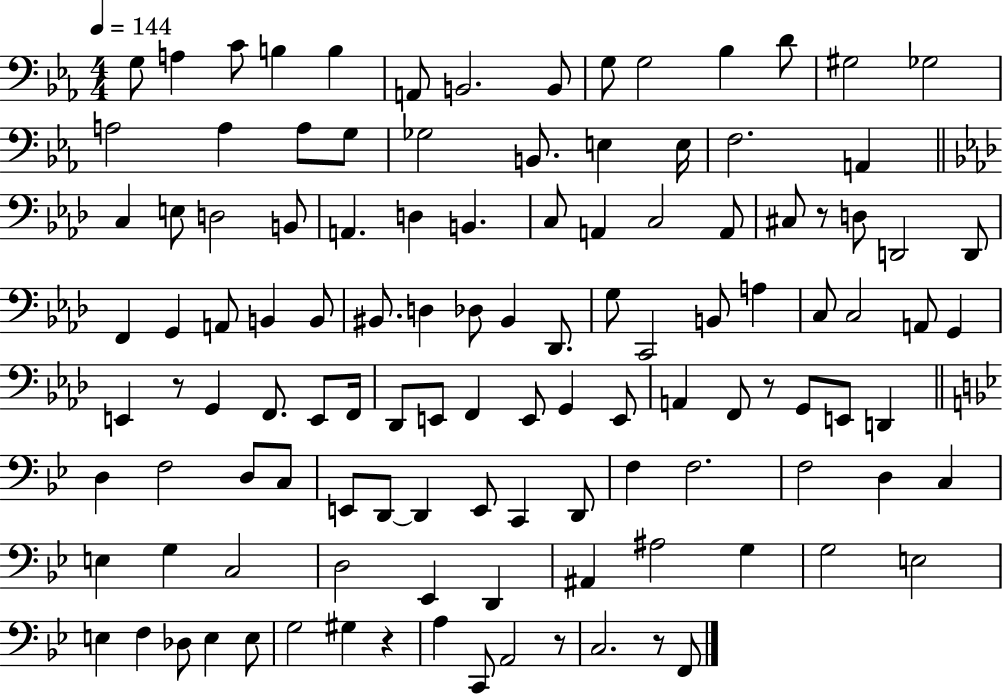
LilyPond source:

{
  \clef bass
  \numericTimeSignature
  \time 4/4
  \key ees \major
  \tempo 4 = 144
  g8 a4 c'8 b4 b4 | a,8 b,2. b,8 | g8 g2 bes4 d'8 | gis2 ges2 | \break a2 a4 a8 g8 | ges2 b,8. e4 e16 | f2. a,4 | \bar "||" \break \key aes \major c4 e8 d2 b,8 | a,4. d4 b,4. | c8 a,4 c2 a,8 | cis8 r8 d8 d,2 d,8 | \break f,4 g,4 a,8 b,4 b,8 | bis,8. d4 des8 bis,4 des,8. | g8 c,2 b,8 a4 | c8 c2 a,8 g,4 | \break e,4 r8 g,4 f,8. e,8 f,16 | des,8 e,8 f,4 e,8 g,4 e,8 | a,4 f,8 r8 g,8 e,8 d,4 | \bar "||" \break \key bes \major d4 f2 d8 c8 | e,8 d,8~ d,4 e,8 c,4 d,8 | f4 f2. | f2 d4 c4 | \break e4 g4 c2 | d2 ees,4 d,4 | ais,4 ais2 g4 | g2 e2 | \break e4 f4 des8 e4 e8 | g2 gis4 r4 | a4 c,8 a,2 r8 | c2. r8 f,8 | \break \bar "|."
}